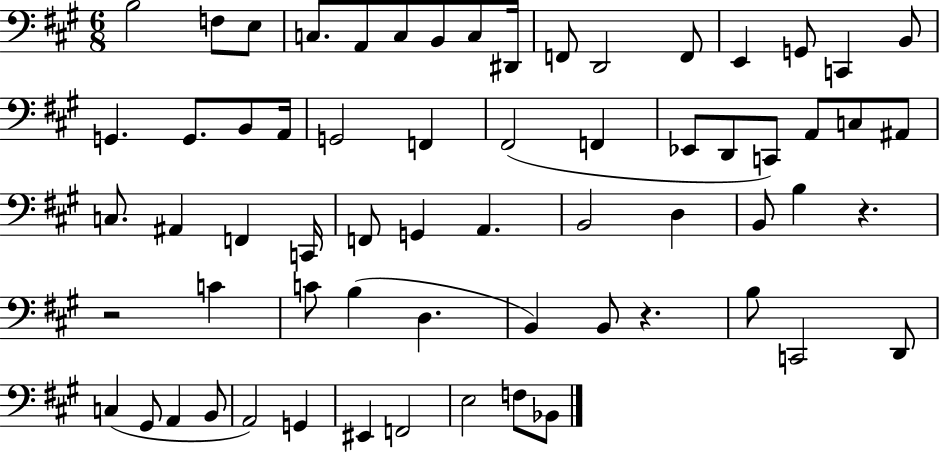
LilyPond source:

{
  \clef bass
  \numericTimeSignature
  \time 6/8
  \key a \major
  b2 f8 e8 | c8. a,8 c8 b,8 c8 dis,16 | f,8 d,2 f,8 | e,4 g,8 c,4 b,8 | \break g,4. g,8. b,8 a,16 | g,2 f,4 | fis,2( f,4 | ees,8 d,8 c,8) a,8 c8 ais,8 | \break c8. ais,4 f,4 c,16 | f,8 g,4 a,4. | b,2 d4 | b,8 b4 r4. | \break r2 c'4 | c'8 b4( d4. | b,4) b,8 r4. | b8 c,2 d,8 | \break c4( gis,8 a,4 b,8 | a,2) g,4 | eis,4 f,2 | e2 f8 bes,8 | \break \bar "|."
}